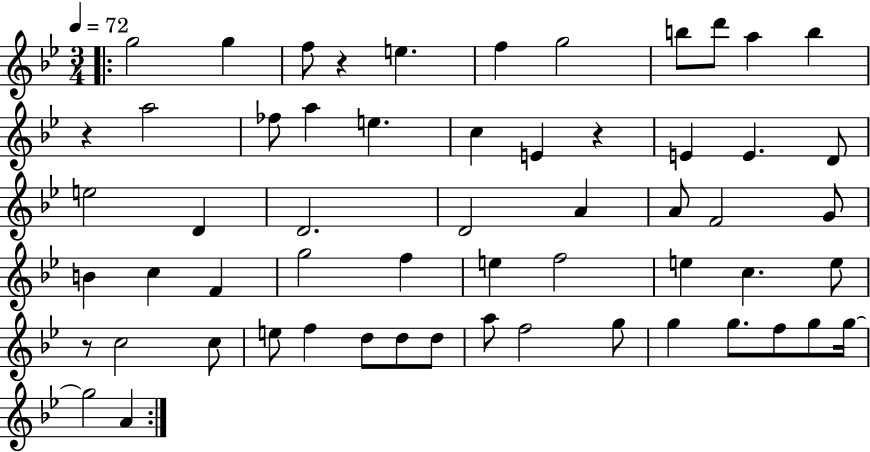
G5/h G5/q F5/e R/q E5/q. F5/q G5/h B5/e D6/e A5/q B5/q R/q A5/h Fb5/e A5/q E5/q. C5/q E4/q R/q E4/q E4/q. D4/e E5/h D4/q D4/h. D4/h A4/q A4/e F4/h G4/e B4/q C5/q F4/q G5/h F5/q E5/q F5/h E5/q C5/q. E5/e R/e C5/h C5/e E5/e F5/q D5/e D5/e D5/e A5/e F5/h G5/e G5/q G5/e. F5/e G5/e G5/s G5/h A4/q